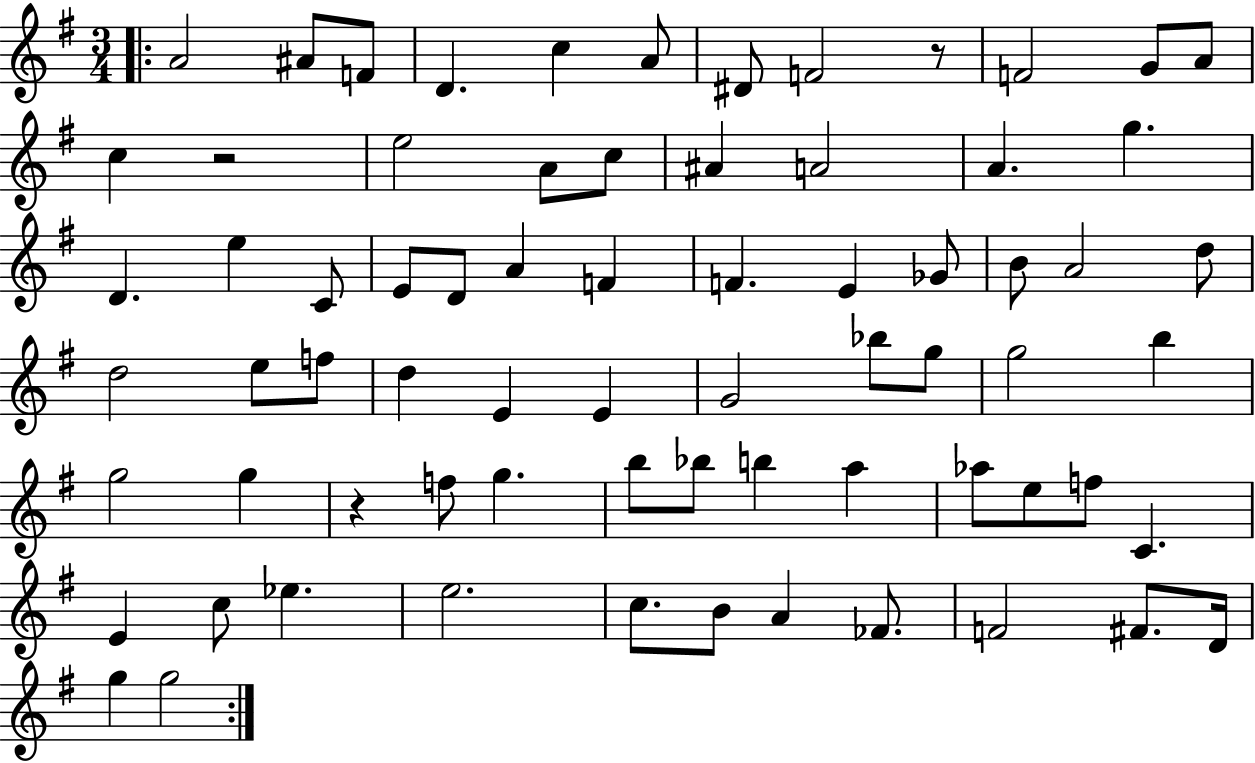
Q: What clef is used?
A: treble